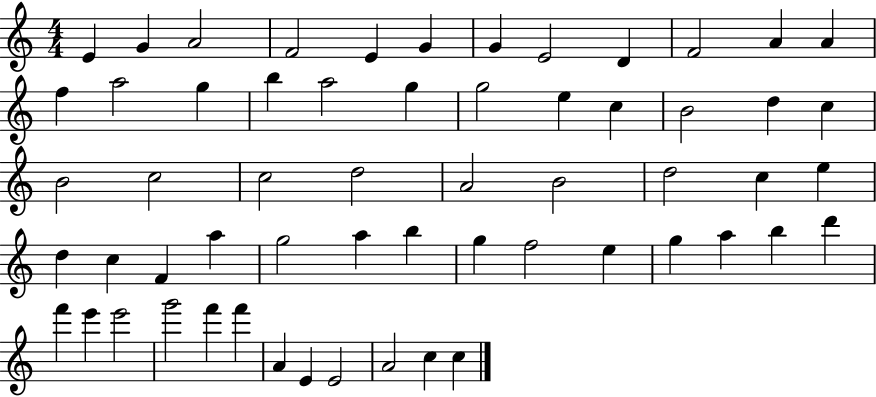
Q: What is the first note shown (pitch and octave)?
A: E4